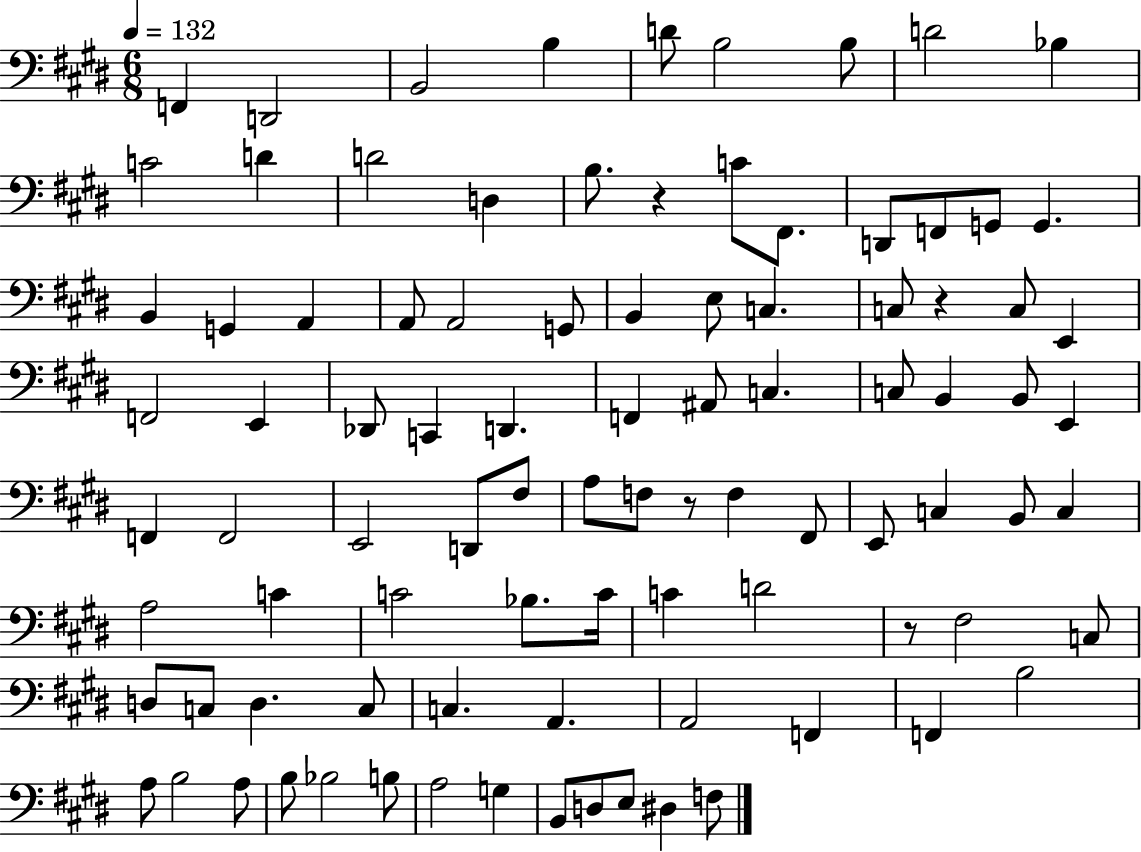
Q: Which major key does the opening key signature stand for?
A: E major